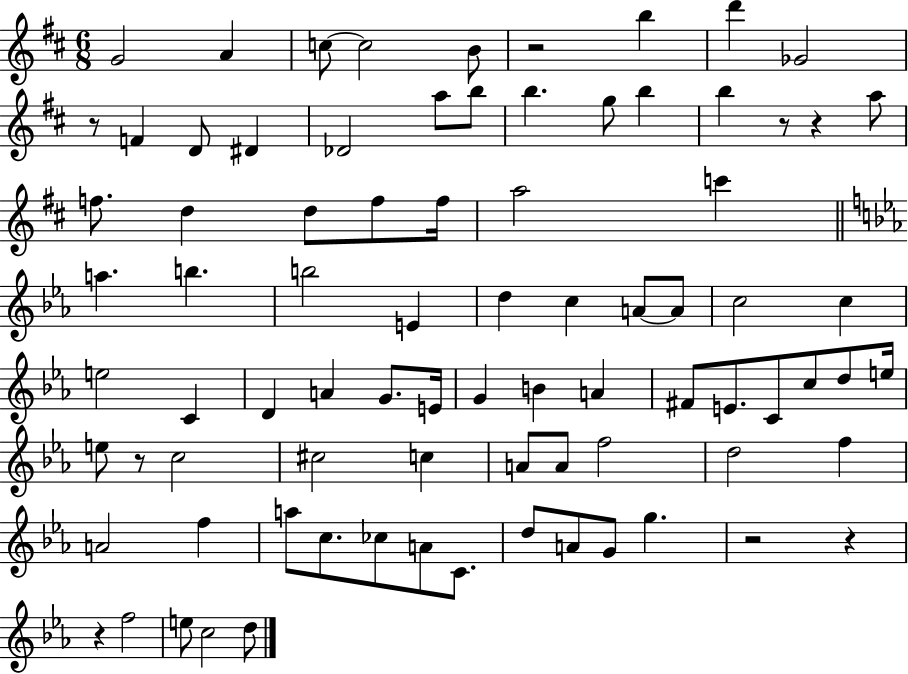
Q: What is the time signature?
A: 6/8